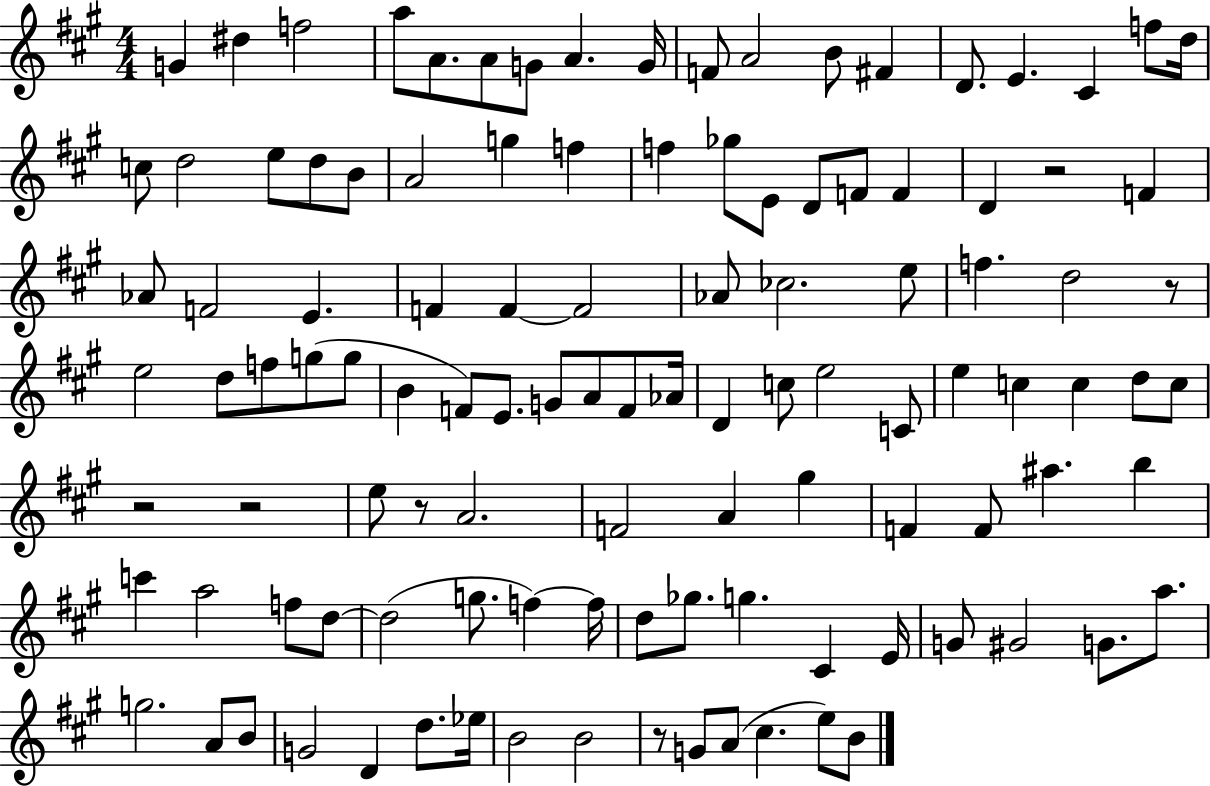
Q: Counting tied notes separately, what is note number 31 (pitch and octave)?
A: F4